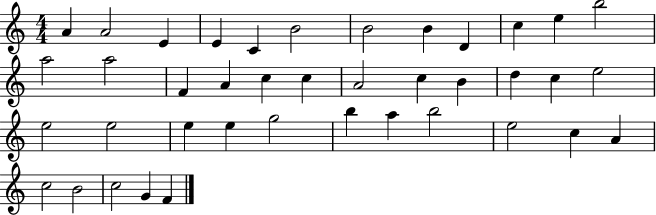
X:1
T:
M:4/4
L:1/8
K:C
A2 A4 E2 | E2 C2 B4 | B4 B2 D2 | c2 e2 b4 |
a4 a4 | F2 A2 c2 c2 | A4 c2 B2 | d2 c2 e4 |
e4 e4 | e2 e2 g4 | b2 a2 b4 | e4 c2 A2 |
c4 B4 | c4 G2 F2 |]